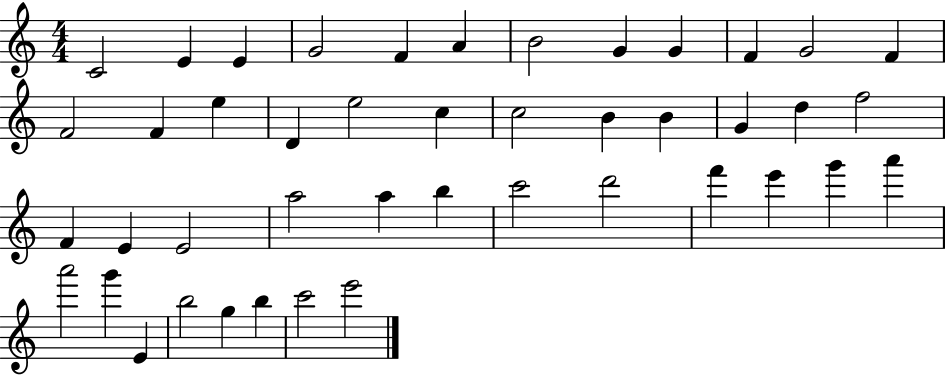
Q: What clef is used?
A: treble